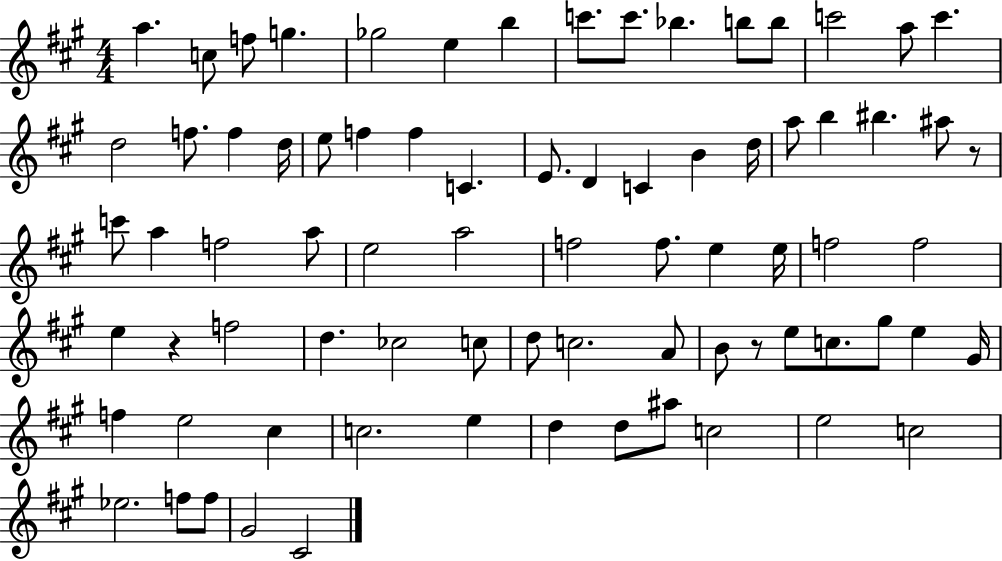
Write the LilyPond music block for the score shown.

{
  \clef treble
  \numericTimeSignature
  \time 4/4
  \key a \major
  a''4. c''8 f''8 g''4. | ges''2 e''4 b''4 | c'''8. c'''8. bes''4. b''8 b''8 | c'''2 a''8 c'''4. | \break d''2 f''8. f''4 d''16 | e''8 f''4 f''4 c'4. | e'8. d'4 c'4 b'4 d''16 | a''8 b''4 bis''4. ais''8 r8 | \break c'''8 a''4 f''2 a''8 | e''2 a''2 | f''2 f''8. e''4 e''16 | f''2 f''2 | \break e''4 r4 f''2 | d''4. ces''2 c''8 | d''8 c''2. a'8 | b'8 r8 e''8 c''8. gis''8 e''4 gis'16 | \break f''4 e''2 cis''4 | c''2. e''4 | d''4 d''8 ais''8 c''2 | e''2 c''2 | \break ees''2. f''8 f''8 | gis'2 cis'2 | \bar "|."
}